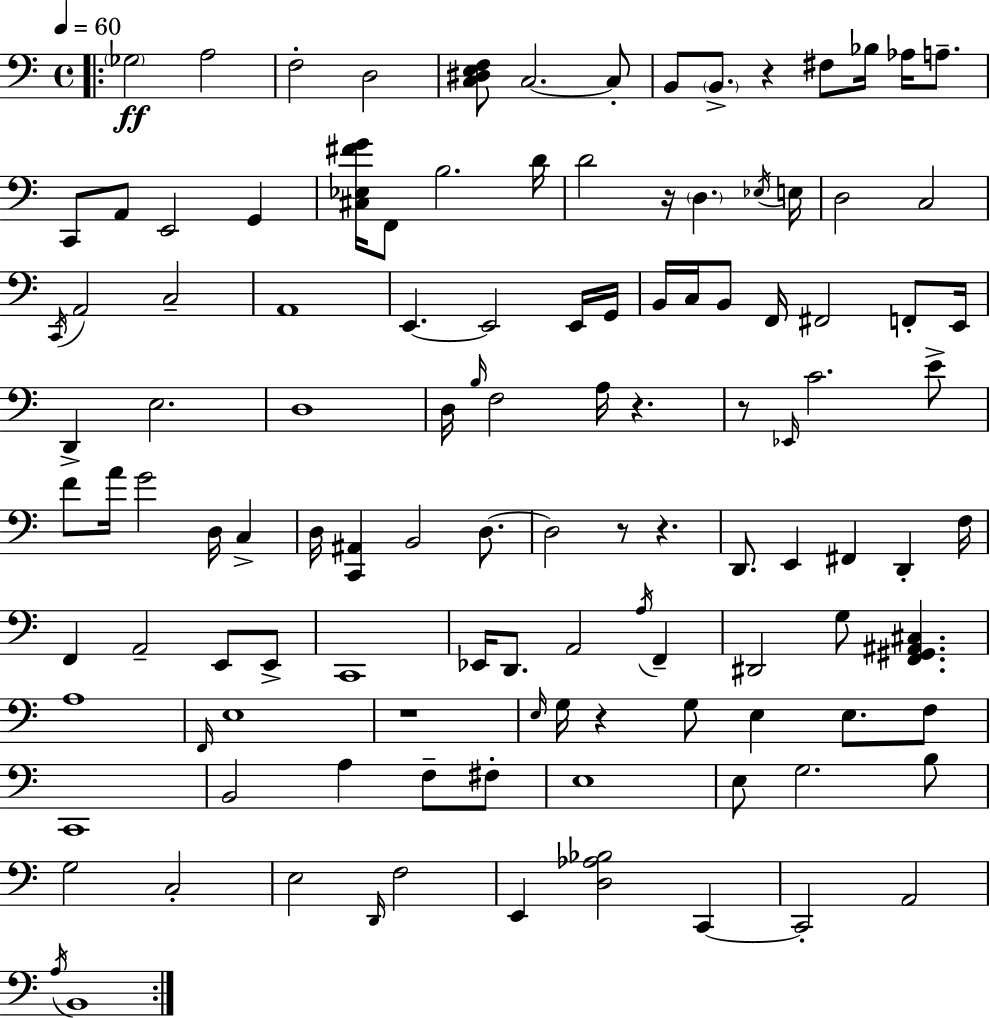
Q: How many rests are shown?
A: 8